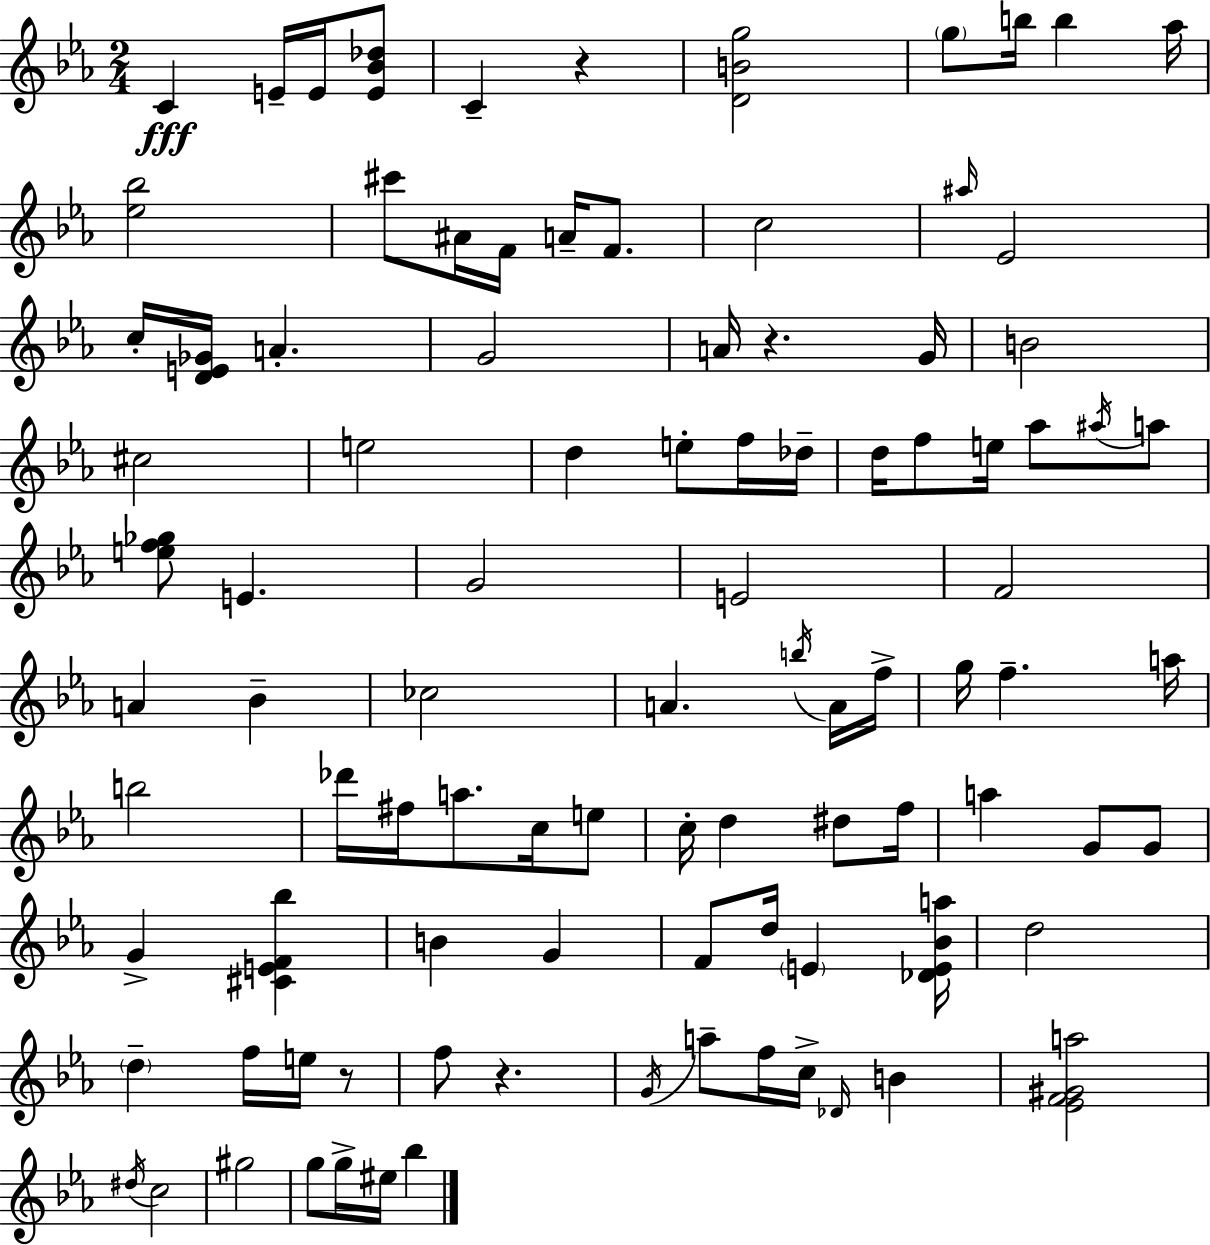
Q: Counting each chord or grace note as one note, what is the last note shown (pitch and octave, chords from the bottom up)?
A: Bb5